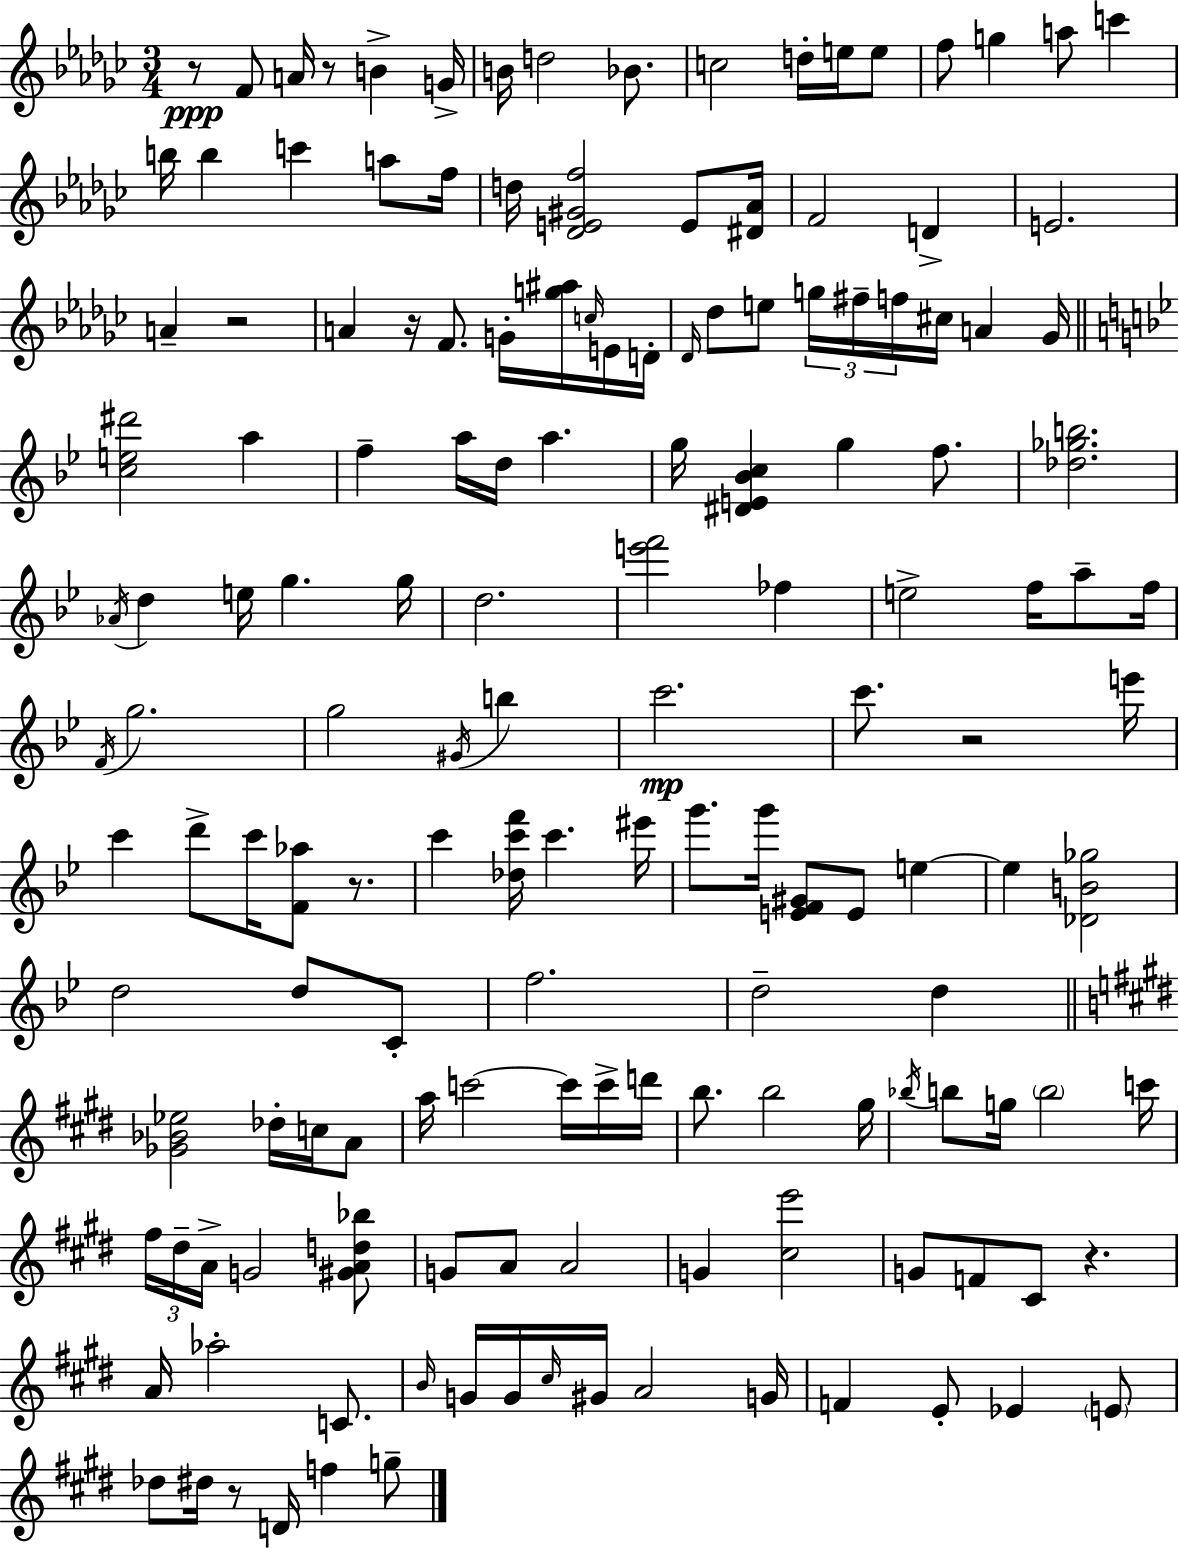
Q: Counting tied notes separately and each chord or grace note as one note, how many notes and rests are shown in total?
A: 153